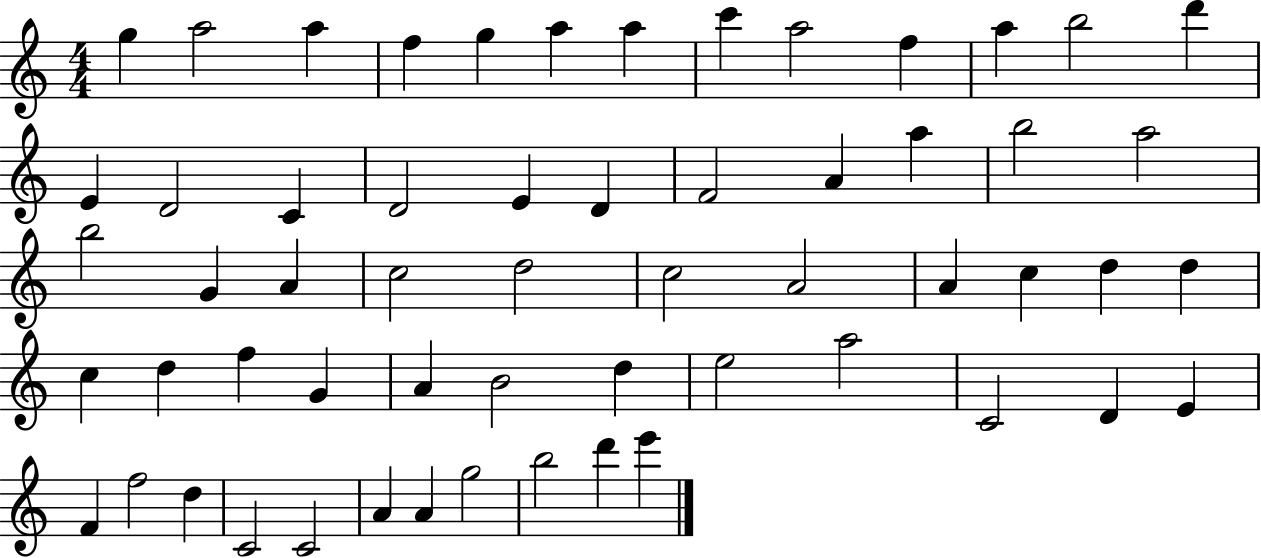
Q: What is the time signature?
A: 4/4